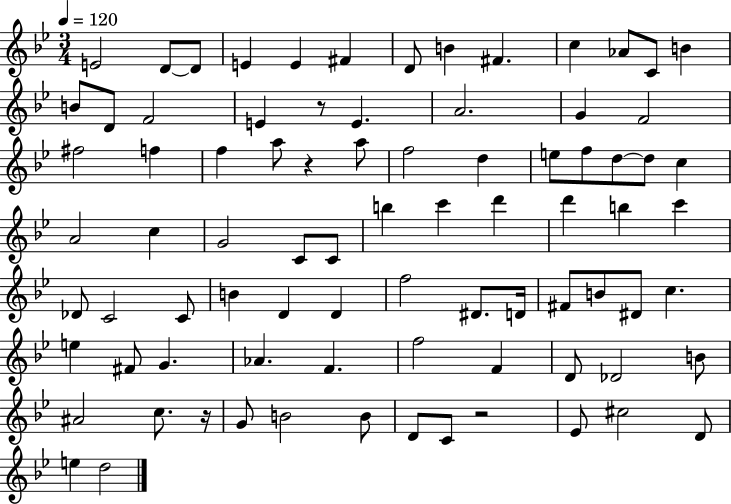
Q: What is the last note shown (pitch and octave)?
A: D5